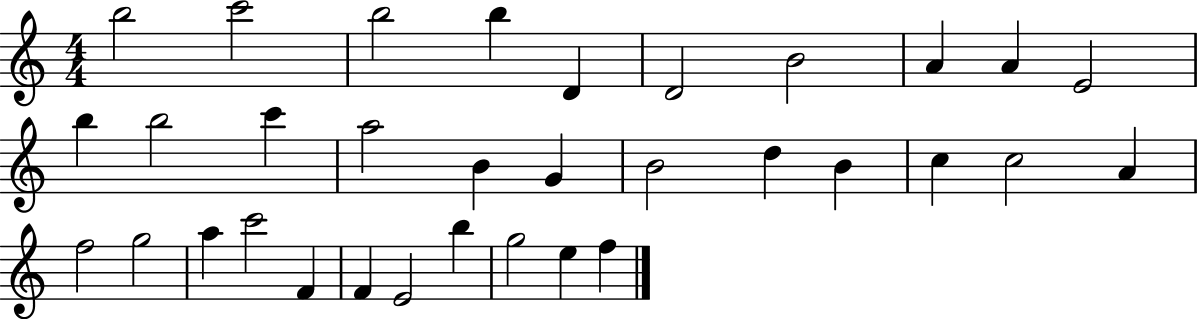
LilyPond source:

{
  \clef treble
  \numericTimeSignature
  \time 4/4
  \key c \major
  b''2 c'''2 | b''2 b''4 d'4 | d'2 b'2 | a'4 a'4 e'2 | \break b''4 b''2 c'''4 | a''2 b'4 g'4 | b'2 d''4 b'4 | c''4 c''2 a'4 | \break f''2 g''2 | a''4 c'''2 f'4 | f'4 e'2 b''4 | g''2 e''4 f''4 | \break \bar "|."
}